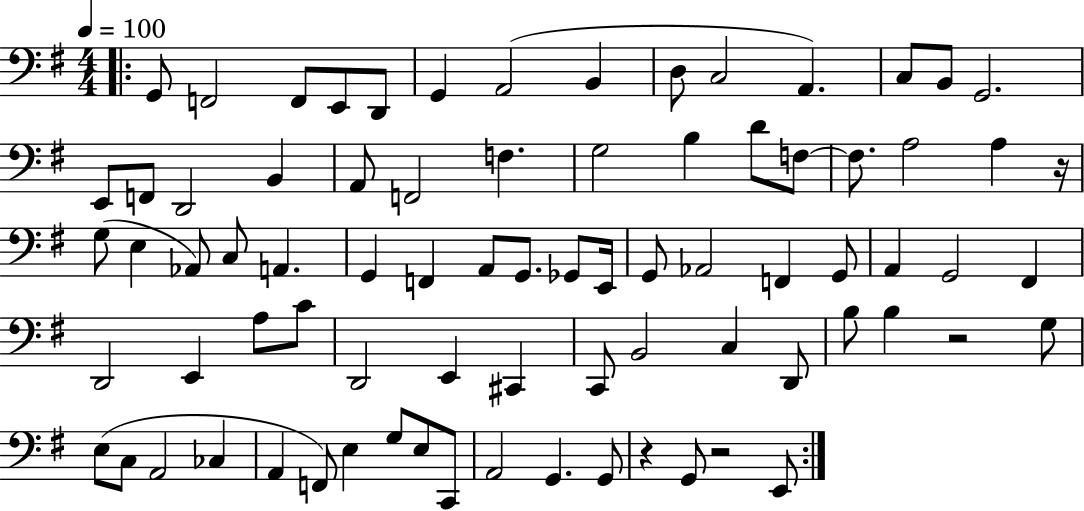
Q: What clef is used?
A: bass